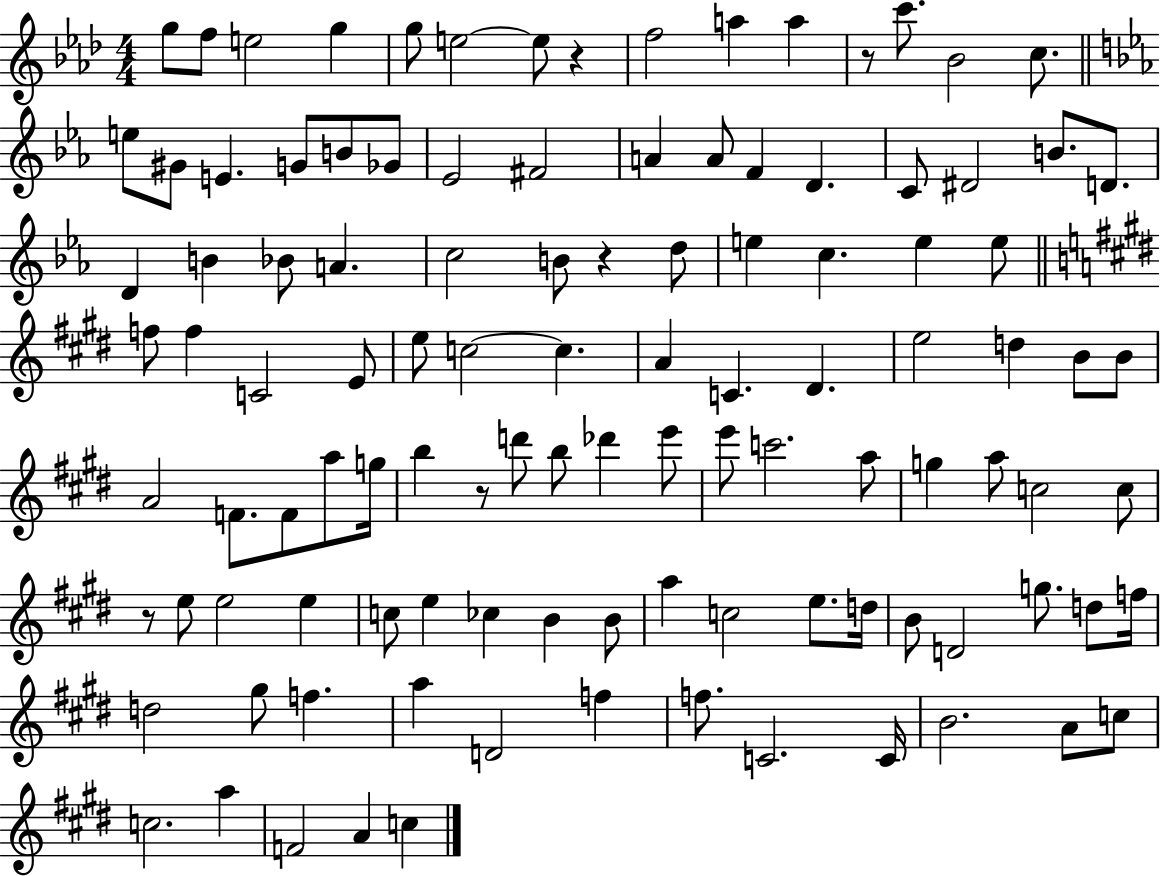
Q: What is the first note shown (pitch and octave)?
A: G5